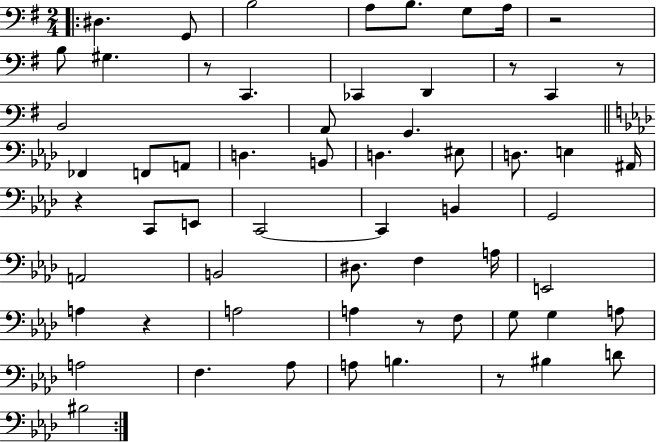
D#3/q. G2/e B3/h A3/e B3/e. G3/e A3/s R/h B3/e G#3/q. R/e C2/q. Cb2/q D2/q R/e C2/q R/e B2/h A2/e G2/q. Fb2/q F2/e A2/e D3/q. B2/e D3/q. E#3/e D3/e. E3/q A#2/s R/q C2/e E2/e C2/h C2/q B2/q G2/h A2/h B2/h D#3/e. F3/q A3/s E2/h A3/q R/q A3/h A3/q R/e F3/e G3/e G3/q A3/e A3/h F3/q. Ab3/e A3/e B3/q. R/e B#3/q D4/e B#3/h